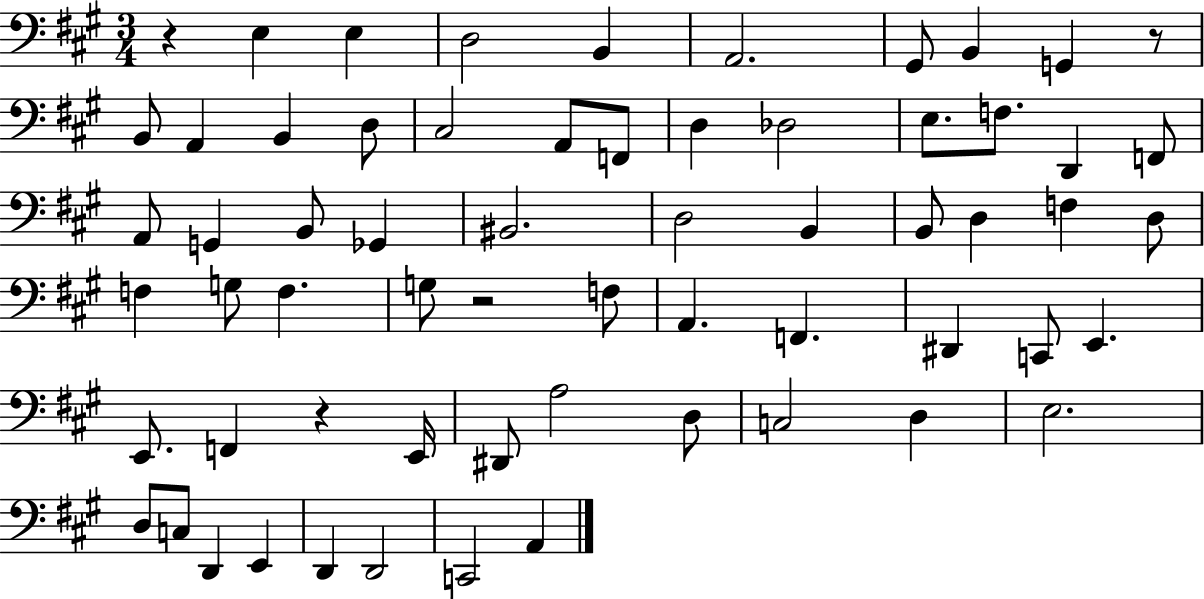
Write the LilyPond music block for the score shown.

{
  \clef bass
  \numericTimeSignature
  \time 3/4
  \key a \major
  r4 e4 e4 | d2 b,4 | a,2. | gis,8 b,4 g,4 r8 | \break b,8 a,4 b,4 d8 | cis2 a,8 f,8 | d4 des2 | e8. f8. d,4 f,8 | \break a,8 g,4 b,8 ges,4 | bis,2. | d2 b,4 | b,8 d4 f4 d8 | \break f4 g8 f4. | g8 r2 f8 | a,4. f,4. | dis,4 c,8 e,4. | \break e,8. f,4 r4 e,16 | dis,8 a2 d8 | c2 d4 | e2. | \break d8 c8 d,4 e,4 | d,4 d,2 | c,2 a,4 | \bar "|."
}